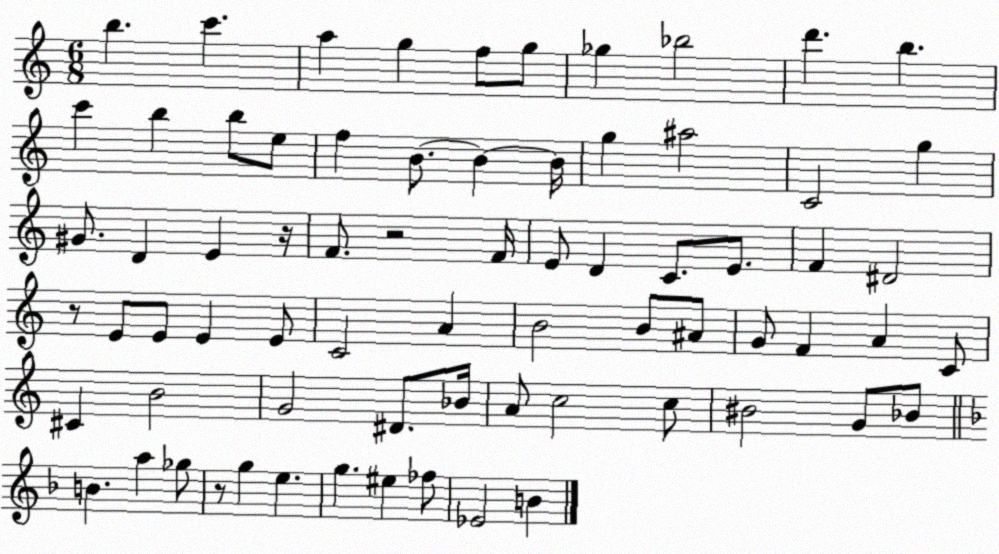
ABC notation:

X:1
T:
M:6/8
L:1/8
K:C
b3 c'3 | a2 g2 f g | _g2 _b4 | d'3 b3 |
c'2 b2 b e | f2 B3/2- B2- B/2 | g2 ^a4 | C4 g2 |
^G3/2 D2 E2 z/2 | F3/2 z4 F/2 | E D2 C3/2 E3/2 | F2 ^D4 |
z E E E2 E | C4 A2 | B4 B ^A | G F2 A2 C |
^C2 B4 | G4 ^D3/2 _B/2 | A c4 c | ^B4 G _B ||
K:F
=B3 a2 _g | z g2 e3 | g3 ^e2 _f | _E4 =B2 |]